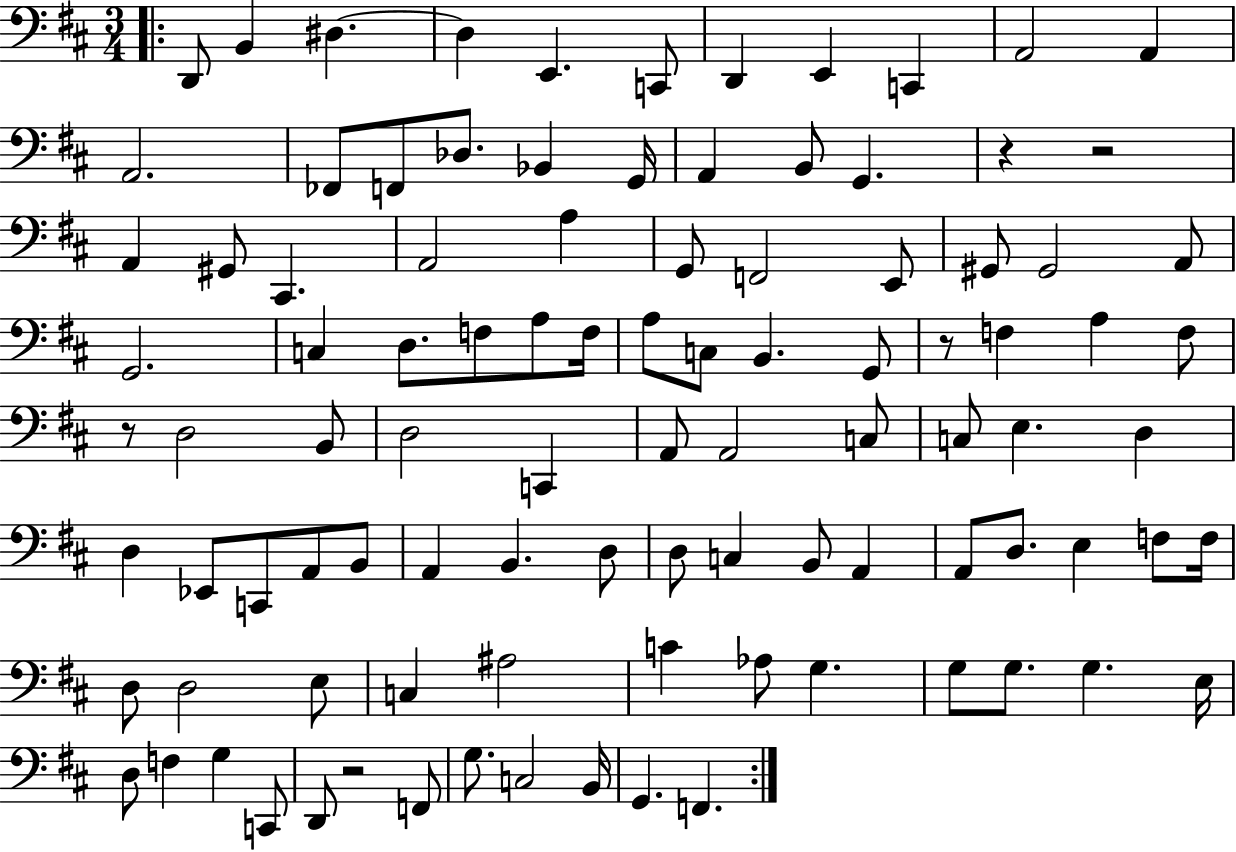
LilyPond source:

{
  \clef bass
  \numericTimeSignature
  \time 3/4
  \key d \major
  \repeat volta 2 { \bar ".|:" d,8 b,4 dis4.~ | dis4 e,4. c,8 | d,4 e,4 c,4 | a,2 a,4 | \break a,2. | fes,8 f,8 des8. bes,4 g,16 | a,4 b,8 g,4. | r4 r2 | \break a,4 gis,8 cis,4. | a,2 a4 | g,8 f,2 e,8 | gis,8 gis,2 a,8 | \break g,2. | c4 d8. f8 a8 f16 | a8 c8 b,4. g,8 | r8 f4 a4 f8 | \break r8 d2 b,8 | d2 c,4 | a,8 a,2 c8 | c8 e4. d4 | \break d4 ees,8 c,8 a,8 b,8 | a,4 b,4. d8 | d8 c4 b,8 a,4 | a,8 d8. e4 f8 f16 | \break d8 d2 e8 | c4 ais2 | c'4 aes8 g4. | g8 g8. g4. e16 | \break d8 f4 g4 c,8 | d,8 r2 f,8 | g8. c2 b,16 | g,4. f,4. | \break }
}